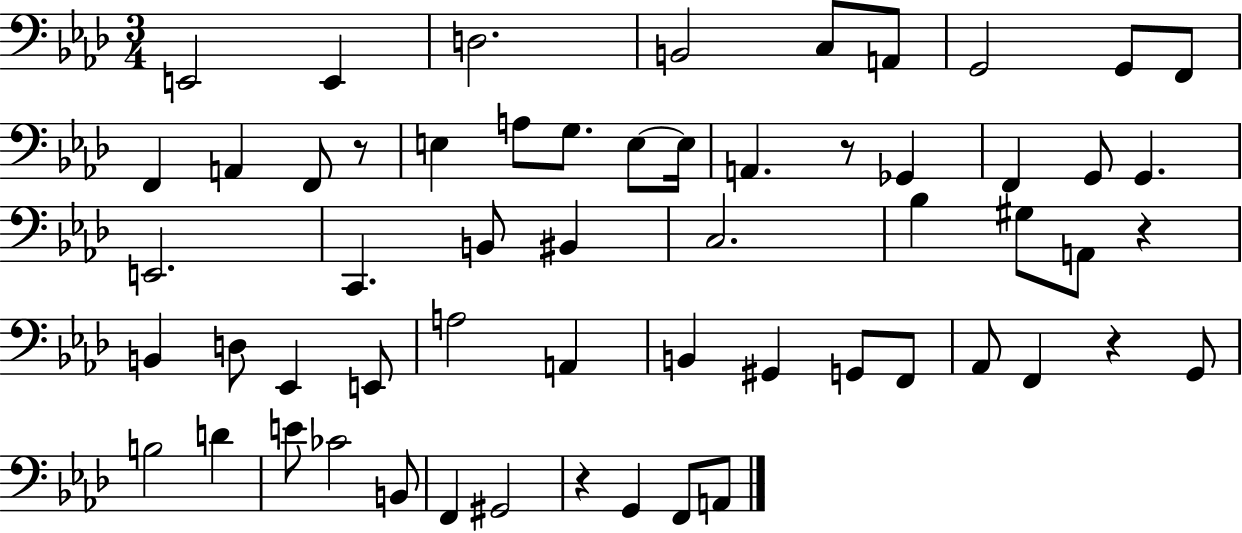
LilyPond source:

{
  \clef bass
  \numericTimeSignature
  \time 3/4
  \key aes \major
  e,2 e,4 | d2. | b,2 c8 a,8 | g,2 g,8 f,8 | \break f,4 a,4 f,8 r8 | e4 a8 g8. e8~ e16 | a,4. r8 ges,4 | f,4 g,8 g,4. | \break e,2. | c,4. b,8 bis,4 | c2. | bes4 gis8 a,8 r4 | \break b,4 d8 ees,4 e,8 | a2 a,4 | b,4 gis,4 g,8 f,8 | aes,8 f,4 r4 g,8 | \break b2 d'4 | e'8 ces'2 b,8 | f,4 gis,2 | r4 g,4 f,8 a,8 | \break \bar "|."
}